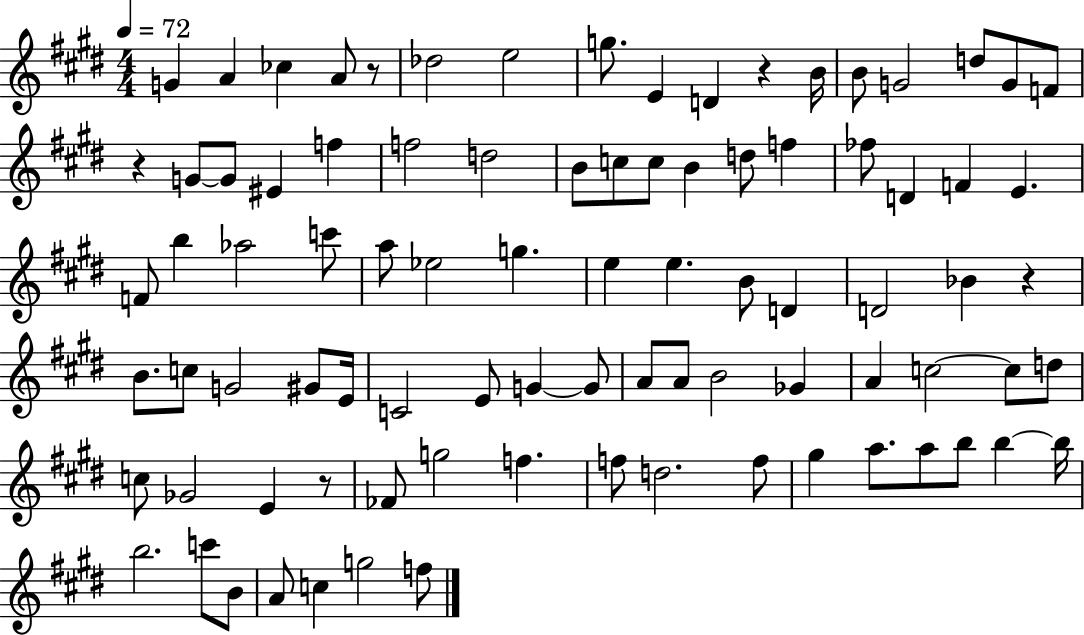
G4/q A4/q Cb5/q A4/e R/e Db5/h E5/h G5/e. E4/q D4/q R/q B4/s B4/e G4/h D5/e G4/e F4/e R/q G4/e G4/e E#4/q F5/q F5/h D5/h B4/e C5/e C5/e B4/q D5/e F5/q Fb5/e D4/q F4/q E4/q. F4/e B5/q Ab5/h C6/e A5/e Eb5/h G5/q. E5/q E5/q. B4/e D4/q D4/h Bb4/q R/q B4/e. C5/e G4/h G#4/e E4/s C4/h E4/e G4/q G4/e A4/e A4/e B4/h Gb4/q A4/q C5/h C5/e D5/e C5/e Gb4/h E4/q R/e Fb4/e G5/h F5/q. F5/e D5/h. F5/e G#5/q A5/e. A5/e B5/e B5/q B5/s B5/h. C6/e B4/e A4/e C5/q G5/h F5/e